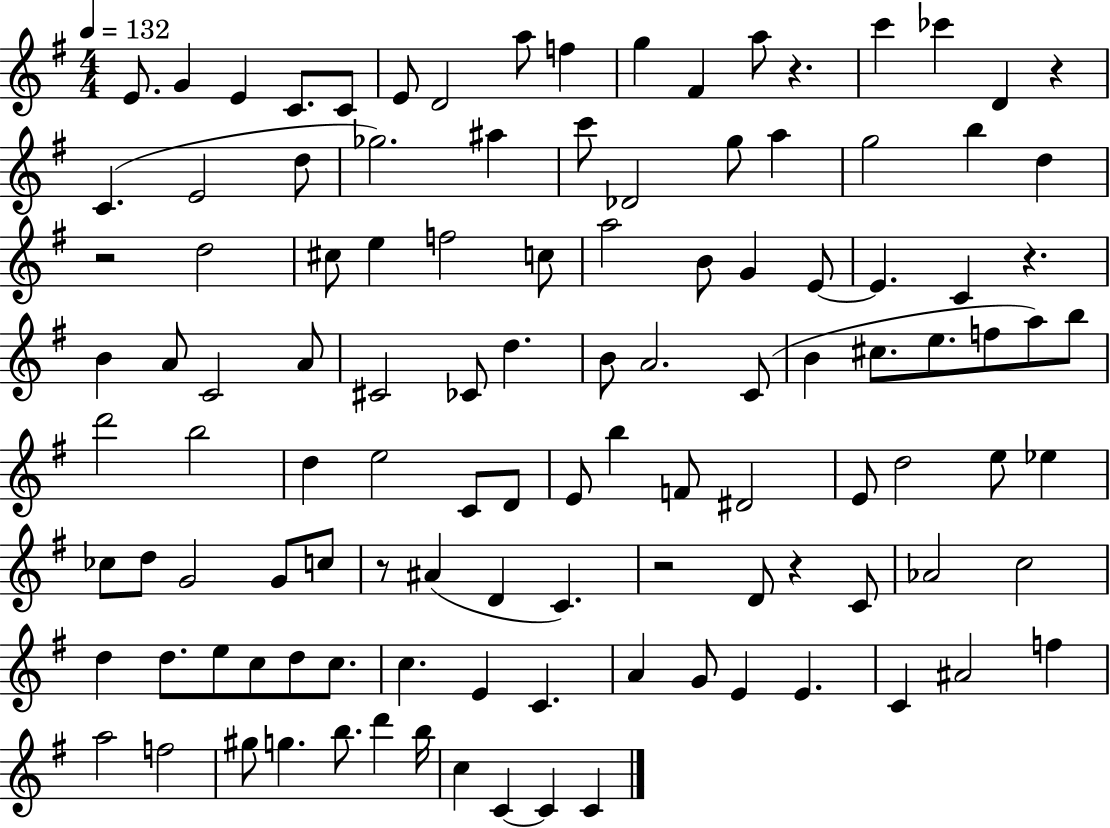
E4/e. G4/q E4/q C4/e. C4/e E4/e D4/h A5/e F5/q G5/q F#4/q A5/e R/q. C6/q Cb6/q D4/q R/q C4/q. E4/h D5/e Gb5/h. A#5/q C6/e Db4/h G5/e A5/q G5/h B5/q D5/q R/h D5/h C#5/e E5/q F5/h C5/e A5/h B4/e G4/q E4/e E4/q. C4/q R/q. B4/q A4/e C4/h A4/e C#4/h Cb4/e D5/q. B4/e A4/h. C4/e B4/q C#5/e. E5/e. F5/e A5/e B5/e D6/h B5/h D5/q E5/h C4/e D4/e E4/e B5/q F4/e D#4/h E4/e D5/h E5/e Eb5/q Cb5/e D5/e G4/h G4/e C5/e R/e A#4/q D4/q C4/q. R/h D4/e R/q C4/e Ab4/h C5/h D5/q D5/e. E5/e C5/e D5/e C5/e. C5/q. E4/q C4/q. A4/q G4/e E4/q E4/q. C4/q A#4/h F5/q A5/h F5/h G#5/e G5/q. B5/e. D6/q B5/s C5/q C4/q C4/q C4/q